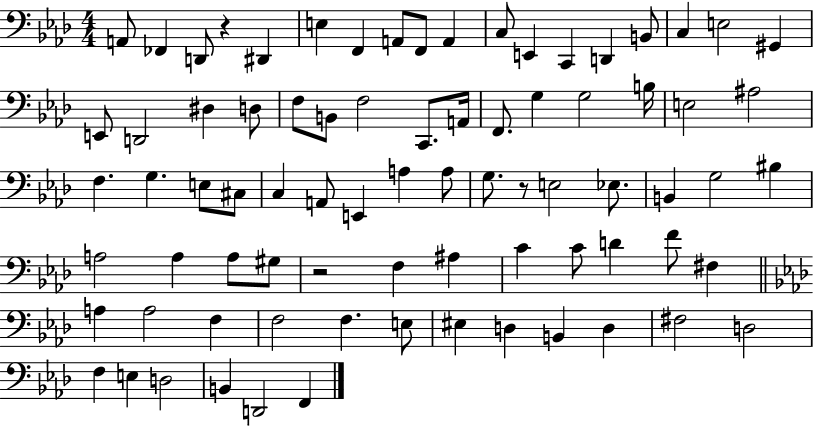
{
  \clef bass
  \numericTimeSignature
  \time 4/4
  \key aes \major
  a,8 fes,4 d,8 r4 dis,4 | e4 f,4 a,8 f,8 a,4 | c8 e,4 c,4 d,4 b,8 | c4 e2 gis,4 | \break e,8 d,2 dis4 d8 | f8 b,8 f2 c,8. a,16 | f,8. g4 g2 b16 | e2 ais2 | \break f4. g4. e8 cis8 | c4 a,8 e,4 a4 a8 | g8. r8 e2 ees8. | b,4 g2 bis4 | \break a2 a4 a8 gis8 | r2 f4 ais4 | c'4 c'8 d'4 f'8 fis4 | \bar "||" \break \key aes \major a4 a2 f4 | f2 f4. e8 | eis4 d4 b,4 d4 | fis2 d2 | \break f4 e4 d2 | b,4 d,2 f,4 | \bar "|."
}